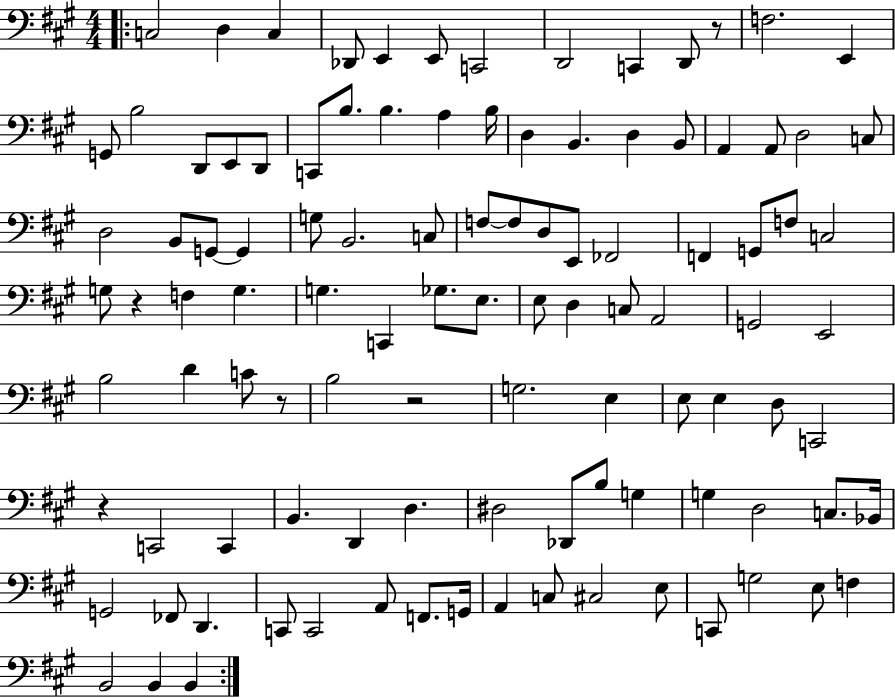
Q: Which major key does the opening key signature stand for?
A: A major